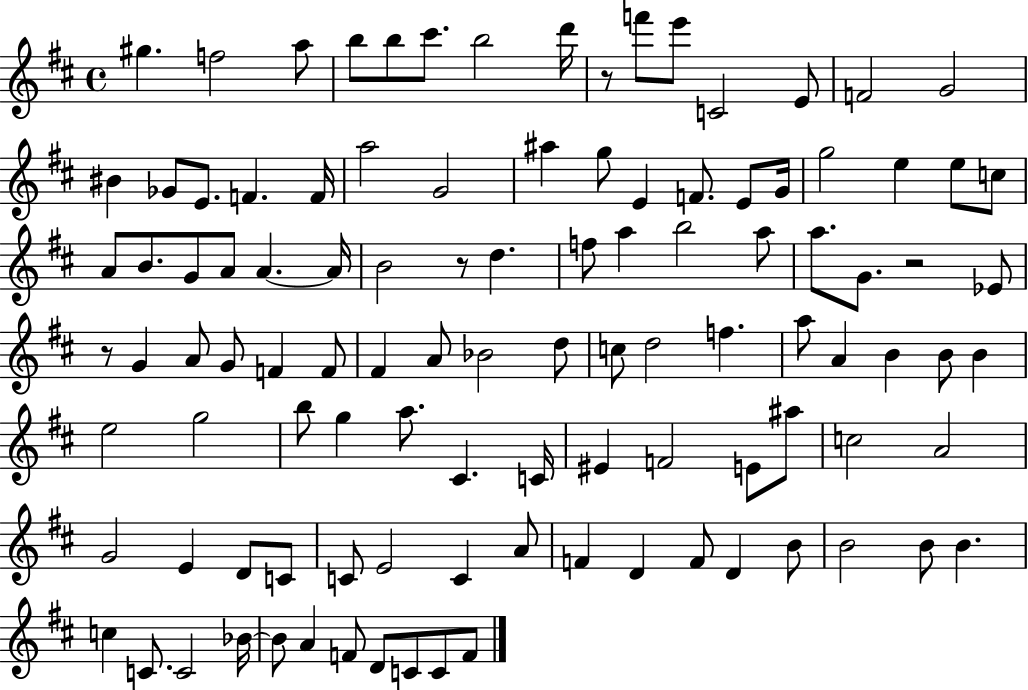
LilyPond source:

{
  \clef treble
  \time 4/4
  \defaultTimeSignature
  \key d \major
  gis''4. f''2 a''8 | b''8 b''8 cis'''8. b''2 d'''16 | r8 f'''8 e'''8 c'2 e'8 | f'2 g'2 | \break bis'4 ges'8 e'8. f'4. f'16 | a''2 g'2 | ais''4 g''8 e'4 f'8. e'8 g'16 | g''2 e''4 e''8 c''8 | \break a'8 b'8. g'8 a'8 a'4.~ a'16 | b'2 r8 d''4. | f''8 a''4 b''2 a''8 | a''8. g'8. r2 ees'8 | \break r8 g'4 a'8 g'8 f'4 f'8 | fis'4 a'8 bes'2 d''8 | c''8 d''2 f''4. | a''8 a'4 b'4 b'8 b'4 | \break e''2 g''2 | b''8 g''4 a''8. cis'4. c'16 | eis'4 f'2 e'8 ais''8 | c''2 a'2 | \break g'2 e'4 d'8 c'8 | c'8 e'2 c'4 a'8 | f'4 d'4 f'8 d'4 b'8 | b'2 b'8 b'4. | \break c''4 c'8. c'2 bes'16~ | bes'8 a'4 f'8 d'8 c'8 c'8 f'8 | \bar "|."
}